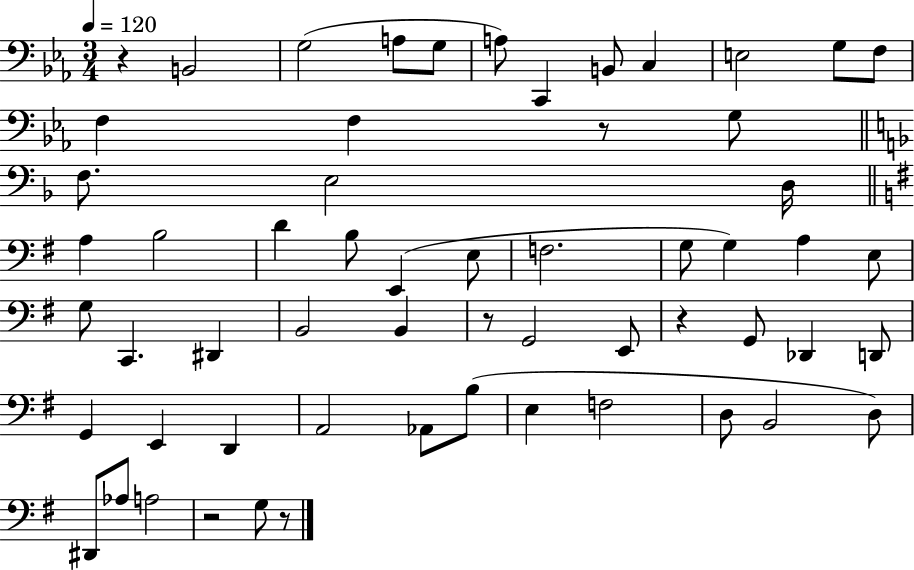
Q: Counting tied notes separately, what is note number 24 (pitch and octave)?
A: F3